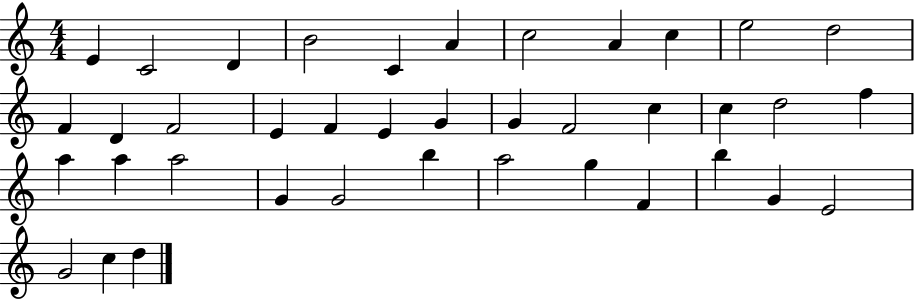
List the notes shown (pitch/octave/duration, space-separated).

E4/q C4/h D4/q B4/h C4/q A4/q C5/h A4/q C5/q E5/h D5/h F4/q D4/q F4/h E4/q F4/q E4/q G4/q G4/q F4/h C5/q C5/q D5/h F5/q A5/q A5/q A5/h G4/q G4/h B5/q A5/h G5/q F4/q B5/q G4/q E4/h G4/h C5/q D5/q